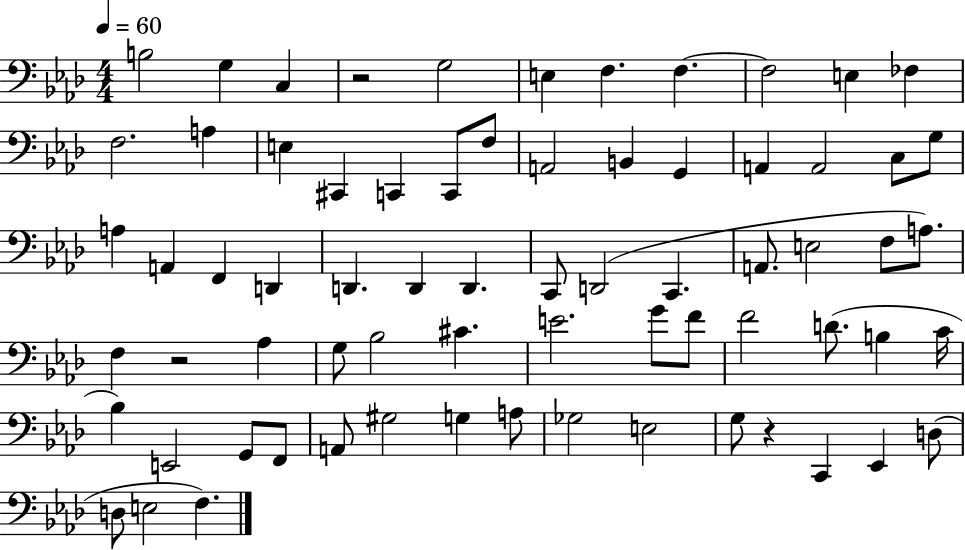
X:1
T:
M:4/4
L:1/8
Q:1/4=60
K:Ab clef=bass
=B,4 G,2 C,2 | z4 G,4 | =E,2 F,3 F,3- | F,4 =E,2 _F,2 |
F,6 =A,2 | =E,2 ^C,,2 =C,,2 =C,, F, | =A,,4 =B,,2 G,,2 | =A,,2 =A,,4 C, G, |
=A,2 =A,,2 F,,2 =D,,2 | =D,,3 =D,,2 =D,,3 | C,, (=D,,4 C,,3 | =A,,3/2 =E,4 F, =A,3/2) |
F,2 z4 A,2 | G, B,4 ^C3 | =E6 G F | F4 (=D3/2 =B,2 C/2 |
B,2) =E,,4 G,, F,, | =A,, ^G,4 =G,2 =A, | _G,4 =E,4 | G, z2 C,,2 E,,2 (=D, |
=D, =E,4 F,3) |]